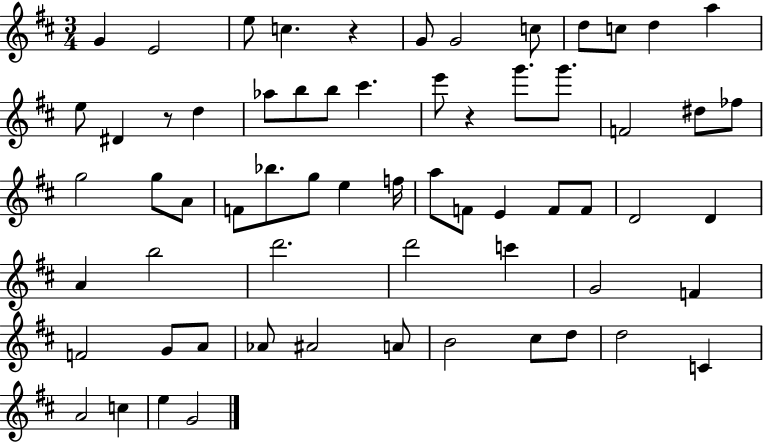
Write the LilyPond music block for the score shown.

{
  \clef treble
  \numericTimeSignature
  \time 3/4
  \key d \major
  g'4 e'2 | e''8 c''4. r4 | g'8 g'2 c''8 | d''8 c''8 d''4 a''4 | \break e''8 dis'4 r8 d''4 | aes''8 b''8 b''8 cis'''4. | e'''8 r4 g'''8. g'''8. | f'2 dis''8 fes''8 | \break g''2 g''8 a'8 | f'8 bes''8. g''8 e''4 f''16 | a''8 f'8 e'4 f'8 f'8 | d'2 d'4 | \break a'4 b''2 | d'''2. | d'''2 c'''4 | g'2 f'4 | \break f'2 g'8 a'8 | aes'8 ais'2 a'8 | b'2 cis''8 d''8 | d''2 c'4 | \break a'2 c''4 | e''4 g'2 | \bar "|."
}